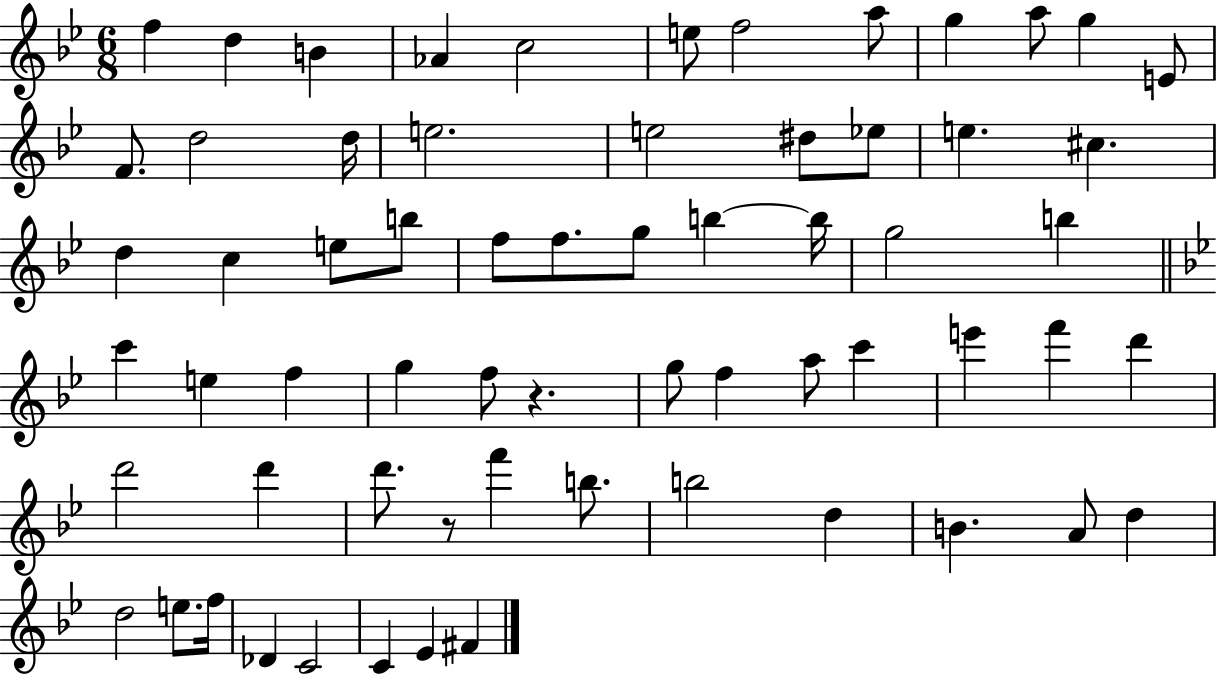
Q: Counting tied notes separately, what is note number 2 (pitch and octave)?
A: D5